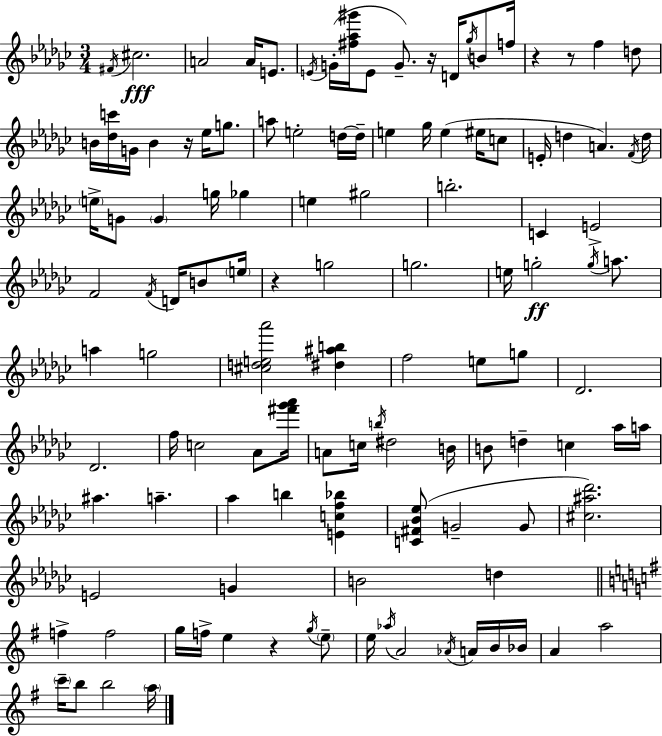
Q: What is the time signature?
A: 3/4